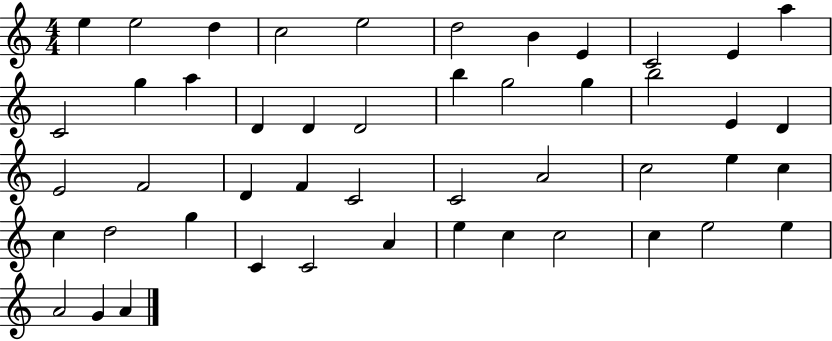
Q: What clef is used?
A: treble